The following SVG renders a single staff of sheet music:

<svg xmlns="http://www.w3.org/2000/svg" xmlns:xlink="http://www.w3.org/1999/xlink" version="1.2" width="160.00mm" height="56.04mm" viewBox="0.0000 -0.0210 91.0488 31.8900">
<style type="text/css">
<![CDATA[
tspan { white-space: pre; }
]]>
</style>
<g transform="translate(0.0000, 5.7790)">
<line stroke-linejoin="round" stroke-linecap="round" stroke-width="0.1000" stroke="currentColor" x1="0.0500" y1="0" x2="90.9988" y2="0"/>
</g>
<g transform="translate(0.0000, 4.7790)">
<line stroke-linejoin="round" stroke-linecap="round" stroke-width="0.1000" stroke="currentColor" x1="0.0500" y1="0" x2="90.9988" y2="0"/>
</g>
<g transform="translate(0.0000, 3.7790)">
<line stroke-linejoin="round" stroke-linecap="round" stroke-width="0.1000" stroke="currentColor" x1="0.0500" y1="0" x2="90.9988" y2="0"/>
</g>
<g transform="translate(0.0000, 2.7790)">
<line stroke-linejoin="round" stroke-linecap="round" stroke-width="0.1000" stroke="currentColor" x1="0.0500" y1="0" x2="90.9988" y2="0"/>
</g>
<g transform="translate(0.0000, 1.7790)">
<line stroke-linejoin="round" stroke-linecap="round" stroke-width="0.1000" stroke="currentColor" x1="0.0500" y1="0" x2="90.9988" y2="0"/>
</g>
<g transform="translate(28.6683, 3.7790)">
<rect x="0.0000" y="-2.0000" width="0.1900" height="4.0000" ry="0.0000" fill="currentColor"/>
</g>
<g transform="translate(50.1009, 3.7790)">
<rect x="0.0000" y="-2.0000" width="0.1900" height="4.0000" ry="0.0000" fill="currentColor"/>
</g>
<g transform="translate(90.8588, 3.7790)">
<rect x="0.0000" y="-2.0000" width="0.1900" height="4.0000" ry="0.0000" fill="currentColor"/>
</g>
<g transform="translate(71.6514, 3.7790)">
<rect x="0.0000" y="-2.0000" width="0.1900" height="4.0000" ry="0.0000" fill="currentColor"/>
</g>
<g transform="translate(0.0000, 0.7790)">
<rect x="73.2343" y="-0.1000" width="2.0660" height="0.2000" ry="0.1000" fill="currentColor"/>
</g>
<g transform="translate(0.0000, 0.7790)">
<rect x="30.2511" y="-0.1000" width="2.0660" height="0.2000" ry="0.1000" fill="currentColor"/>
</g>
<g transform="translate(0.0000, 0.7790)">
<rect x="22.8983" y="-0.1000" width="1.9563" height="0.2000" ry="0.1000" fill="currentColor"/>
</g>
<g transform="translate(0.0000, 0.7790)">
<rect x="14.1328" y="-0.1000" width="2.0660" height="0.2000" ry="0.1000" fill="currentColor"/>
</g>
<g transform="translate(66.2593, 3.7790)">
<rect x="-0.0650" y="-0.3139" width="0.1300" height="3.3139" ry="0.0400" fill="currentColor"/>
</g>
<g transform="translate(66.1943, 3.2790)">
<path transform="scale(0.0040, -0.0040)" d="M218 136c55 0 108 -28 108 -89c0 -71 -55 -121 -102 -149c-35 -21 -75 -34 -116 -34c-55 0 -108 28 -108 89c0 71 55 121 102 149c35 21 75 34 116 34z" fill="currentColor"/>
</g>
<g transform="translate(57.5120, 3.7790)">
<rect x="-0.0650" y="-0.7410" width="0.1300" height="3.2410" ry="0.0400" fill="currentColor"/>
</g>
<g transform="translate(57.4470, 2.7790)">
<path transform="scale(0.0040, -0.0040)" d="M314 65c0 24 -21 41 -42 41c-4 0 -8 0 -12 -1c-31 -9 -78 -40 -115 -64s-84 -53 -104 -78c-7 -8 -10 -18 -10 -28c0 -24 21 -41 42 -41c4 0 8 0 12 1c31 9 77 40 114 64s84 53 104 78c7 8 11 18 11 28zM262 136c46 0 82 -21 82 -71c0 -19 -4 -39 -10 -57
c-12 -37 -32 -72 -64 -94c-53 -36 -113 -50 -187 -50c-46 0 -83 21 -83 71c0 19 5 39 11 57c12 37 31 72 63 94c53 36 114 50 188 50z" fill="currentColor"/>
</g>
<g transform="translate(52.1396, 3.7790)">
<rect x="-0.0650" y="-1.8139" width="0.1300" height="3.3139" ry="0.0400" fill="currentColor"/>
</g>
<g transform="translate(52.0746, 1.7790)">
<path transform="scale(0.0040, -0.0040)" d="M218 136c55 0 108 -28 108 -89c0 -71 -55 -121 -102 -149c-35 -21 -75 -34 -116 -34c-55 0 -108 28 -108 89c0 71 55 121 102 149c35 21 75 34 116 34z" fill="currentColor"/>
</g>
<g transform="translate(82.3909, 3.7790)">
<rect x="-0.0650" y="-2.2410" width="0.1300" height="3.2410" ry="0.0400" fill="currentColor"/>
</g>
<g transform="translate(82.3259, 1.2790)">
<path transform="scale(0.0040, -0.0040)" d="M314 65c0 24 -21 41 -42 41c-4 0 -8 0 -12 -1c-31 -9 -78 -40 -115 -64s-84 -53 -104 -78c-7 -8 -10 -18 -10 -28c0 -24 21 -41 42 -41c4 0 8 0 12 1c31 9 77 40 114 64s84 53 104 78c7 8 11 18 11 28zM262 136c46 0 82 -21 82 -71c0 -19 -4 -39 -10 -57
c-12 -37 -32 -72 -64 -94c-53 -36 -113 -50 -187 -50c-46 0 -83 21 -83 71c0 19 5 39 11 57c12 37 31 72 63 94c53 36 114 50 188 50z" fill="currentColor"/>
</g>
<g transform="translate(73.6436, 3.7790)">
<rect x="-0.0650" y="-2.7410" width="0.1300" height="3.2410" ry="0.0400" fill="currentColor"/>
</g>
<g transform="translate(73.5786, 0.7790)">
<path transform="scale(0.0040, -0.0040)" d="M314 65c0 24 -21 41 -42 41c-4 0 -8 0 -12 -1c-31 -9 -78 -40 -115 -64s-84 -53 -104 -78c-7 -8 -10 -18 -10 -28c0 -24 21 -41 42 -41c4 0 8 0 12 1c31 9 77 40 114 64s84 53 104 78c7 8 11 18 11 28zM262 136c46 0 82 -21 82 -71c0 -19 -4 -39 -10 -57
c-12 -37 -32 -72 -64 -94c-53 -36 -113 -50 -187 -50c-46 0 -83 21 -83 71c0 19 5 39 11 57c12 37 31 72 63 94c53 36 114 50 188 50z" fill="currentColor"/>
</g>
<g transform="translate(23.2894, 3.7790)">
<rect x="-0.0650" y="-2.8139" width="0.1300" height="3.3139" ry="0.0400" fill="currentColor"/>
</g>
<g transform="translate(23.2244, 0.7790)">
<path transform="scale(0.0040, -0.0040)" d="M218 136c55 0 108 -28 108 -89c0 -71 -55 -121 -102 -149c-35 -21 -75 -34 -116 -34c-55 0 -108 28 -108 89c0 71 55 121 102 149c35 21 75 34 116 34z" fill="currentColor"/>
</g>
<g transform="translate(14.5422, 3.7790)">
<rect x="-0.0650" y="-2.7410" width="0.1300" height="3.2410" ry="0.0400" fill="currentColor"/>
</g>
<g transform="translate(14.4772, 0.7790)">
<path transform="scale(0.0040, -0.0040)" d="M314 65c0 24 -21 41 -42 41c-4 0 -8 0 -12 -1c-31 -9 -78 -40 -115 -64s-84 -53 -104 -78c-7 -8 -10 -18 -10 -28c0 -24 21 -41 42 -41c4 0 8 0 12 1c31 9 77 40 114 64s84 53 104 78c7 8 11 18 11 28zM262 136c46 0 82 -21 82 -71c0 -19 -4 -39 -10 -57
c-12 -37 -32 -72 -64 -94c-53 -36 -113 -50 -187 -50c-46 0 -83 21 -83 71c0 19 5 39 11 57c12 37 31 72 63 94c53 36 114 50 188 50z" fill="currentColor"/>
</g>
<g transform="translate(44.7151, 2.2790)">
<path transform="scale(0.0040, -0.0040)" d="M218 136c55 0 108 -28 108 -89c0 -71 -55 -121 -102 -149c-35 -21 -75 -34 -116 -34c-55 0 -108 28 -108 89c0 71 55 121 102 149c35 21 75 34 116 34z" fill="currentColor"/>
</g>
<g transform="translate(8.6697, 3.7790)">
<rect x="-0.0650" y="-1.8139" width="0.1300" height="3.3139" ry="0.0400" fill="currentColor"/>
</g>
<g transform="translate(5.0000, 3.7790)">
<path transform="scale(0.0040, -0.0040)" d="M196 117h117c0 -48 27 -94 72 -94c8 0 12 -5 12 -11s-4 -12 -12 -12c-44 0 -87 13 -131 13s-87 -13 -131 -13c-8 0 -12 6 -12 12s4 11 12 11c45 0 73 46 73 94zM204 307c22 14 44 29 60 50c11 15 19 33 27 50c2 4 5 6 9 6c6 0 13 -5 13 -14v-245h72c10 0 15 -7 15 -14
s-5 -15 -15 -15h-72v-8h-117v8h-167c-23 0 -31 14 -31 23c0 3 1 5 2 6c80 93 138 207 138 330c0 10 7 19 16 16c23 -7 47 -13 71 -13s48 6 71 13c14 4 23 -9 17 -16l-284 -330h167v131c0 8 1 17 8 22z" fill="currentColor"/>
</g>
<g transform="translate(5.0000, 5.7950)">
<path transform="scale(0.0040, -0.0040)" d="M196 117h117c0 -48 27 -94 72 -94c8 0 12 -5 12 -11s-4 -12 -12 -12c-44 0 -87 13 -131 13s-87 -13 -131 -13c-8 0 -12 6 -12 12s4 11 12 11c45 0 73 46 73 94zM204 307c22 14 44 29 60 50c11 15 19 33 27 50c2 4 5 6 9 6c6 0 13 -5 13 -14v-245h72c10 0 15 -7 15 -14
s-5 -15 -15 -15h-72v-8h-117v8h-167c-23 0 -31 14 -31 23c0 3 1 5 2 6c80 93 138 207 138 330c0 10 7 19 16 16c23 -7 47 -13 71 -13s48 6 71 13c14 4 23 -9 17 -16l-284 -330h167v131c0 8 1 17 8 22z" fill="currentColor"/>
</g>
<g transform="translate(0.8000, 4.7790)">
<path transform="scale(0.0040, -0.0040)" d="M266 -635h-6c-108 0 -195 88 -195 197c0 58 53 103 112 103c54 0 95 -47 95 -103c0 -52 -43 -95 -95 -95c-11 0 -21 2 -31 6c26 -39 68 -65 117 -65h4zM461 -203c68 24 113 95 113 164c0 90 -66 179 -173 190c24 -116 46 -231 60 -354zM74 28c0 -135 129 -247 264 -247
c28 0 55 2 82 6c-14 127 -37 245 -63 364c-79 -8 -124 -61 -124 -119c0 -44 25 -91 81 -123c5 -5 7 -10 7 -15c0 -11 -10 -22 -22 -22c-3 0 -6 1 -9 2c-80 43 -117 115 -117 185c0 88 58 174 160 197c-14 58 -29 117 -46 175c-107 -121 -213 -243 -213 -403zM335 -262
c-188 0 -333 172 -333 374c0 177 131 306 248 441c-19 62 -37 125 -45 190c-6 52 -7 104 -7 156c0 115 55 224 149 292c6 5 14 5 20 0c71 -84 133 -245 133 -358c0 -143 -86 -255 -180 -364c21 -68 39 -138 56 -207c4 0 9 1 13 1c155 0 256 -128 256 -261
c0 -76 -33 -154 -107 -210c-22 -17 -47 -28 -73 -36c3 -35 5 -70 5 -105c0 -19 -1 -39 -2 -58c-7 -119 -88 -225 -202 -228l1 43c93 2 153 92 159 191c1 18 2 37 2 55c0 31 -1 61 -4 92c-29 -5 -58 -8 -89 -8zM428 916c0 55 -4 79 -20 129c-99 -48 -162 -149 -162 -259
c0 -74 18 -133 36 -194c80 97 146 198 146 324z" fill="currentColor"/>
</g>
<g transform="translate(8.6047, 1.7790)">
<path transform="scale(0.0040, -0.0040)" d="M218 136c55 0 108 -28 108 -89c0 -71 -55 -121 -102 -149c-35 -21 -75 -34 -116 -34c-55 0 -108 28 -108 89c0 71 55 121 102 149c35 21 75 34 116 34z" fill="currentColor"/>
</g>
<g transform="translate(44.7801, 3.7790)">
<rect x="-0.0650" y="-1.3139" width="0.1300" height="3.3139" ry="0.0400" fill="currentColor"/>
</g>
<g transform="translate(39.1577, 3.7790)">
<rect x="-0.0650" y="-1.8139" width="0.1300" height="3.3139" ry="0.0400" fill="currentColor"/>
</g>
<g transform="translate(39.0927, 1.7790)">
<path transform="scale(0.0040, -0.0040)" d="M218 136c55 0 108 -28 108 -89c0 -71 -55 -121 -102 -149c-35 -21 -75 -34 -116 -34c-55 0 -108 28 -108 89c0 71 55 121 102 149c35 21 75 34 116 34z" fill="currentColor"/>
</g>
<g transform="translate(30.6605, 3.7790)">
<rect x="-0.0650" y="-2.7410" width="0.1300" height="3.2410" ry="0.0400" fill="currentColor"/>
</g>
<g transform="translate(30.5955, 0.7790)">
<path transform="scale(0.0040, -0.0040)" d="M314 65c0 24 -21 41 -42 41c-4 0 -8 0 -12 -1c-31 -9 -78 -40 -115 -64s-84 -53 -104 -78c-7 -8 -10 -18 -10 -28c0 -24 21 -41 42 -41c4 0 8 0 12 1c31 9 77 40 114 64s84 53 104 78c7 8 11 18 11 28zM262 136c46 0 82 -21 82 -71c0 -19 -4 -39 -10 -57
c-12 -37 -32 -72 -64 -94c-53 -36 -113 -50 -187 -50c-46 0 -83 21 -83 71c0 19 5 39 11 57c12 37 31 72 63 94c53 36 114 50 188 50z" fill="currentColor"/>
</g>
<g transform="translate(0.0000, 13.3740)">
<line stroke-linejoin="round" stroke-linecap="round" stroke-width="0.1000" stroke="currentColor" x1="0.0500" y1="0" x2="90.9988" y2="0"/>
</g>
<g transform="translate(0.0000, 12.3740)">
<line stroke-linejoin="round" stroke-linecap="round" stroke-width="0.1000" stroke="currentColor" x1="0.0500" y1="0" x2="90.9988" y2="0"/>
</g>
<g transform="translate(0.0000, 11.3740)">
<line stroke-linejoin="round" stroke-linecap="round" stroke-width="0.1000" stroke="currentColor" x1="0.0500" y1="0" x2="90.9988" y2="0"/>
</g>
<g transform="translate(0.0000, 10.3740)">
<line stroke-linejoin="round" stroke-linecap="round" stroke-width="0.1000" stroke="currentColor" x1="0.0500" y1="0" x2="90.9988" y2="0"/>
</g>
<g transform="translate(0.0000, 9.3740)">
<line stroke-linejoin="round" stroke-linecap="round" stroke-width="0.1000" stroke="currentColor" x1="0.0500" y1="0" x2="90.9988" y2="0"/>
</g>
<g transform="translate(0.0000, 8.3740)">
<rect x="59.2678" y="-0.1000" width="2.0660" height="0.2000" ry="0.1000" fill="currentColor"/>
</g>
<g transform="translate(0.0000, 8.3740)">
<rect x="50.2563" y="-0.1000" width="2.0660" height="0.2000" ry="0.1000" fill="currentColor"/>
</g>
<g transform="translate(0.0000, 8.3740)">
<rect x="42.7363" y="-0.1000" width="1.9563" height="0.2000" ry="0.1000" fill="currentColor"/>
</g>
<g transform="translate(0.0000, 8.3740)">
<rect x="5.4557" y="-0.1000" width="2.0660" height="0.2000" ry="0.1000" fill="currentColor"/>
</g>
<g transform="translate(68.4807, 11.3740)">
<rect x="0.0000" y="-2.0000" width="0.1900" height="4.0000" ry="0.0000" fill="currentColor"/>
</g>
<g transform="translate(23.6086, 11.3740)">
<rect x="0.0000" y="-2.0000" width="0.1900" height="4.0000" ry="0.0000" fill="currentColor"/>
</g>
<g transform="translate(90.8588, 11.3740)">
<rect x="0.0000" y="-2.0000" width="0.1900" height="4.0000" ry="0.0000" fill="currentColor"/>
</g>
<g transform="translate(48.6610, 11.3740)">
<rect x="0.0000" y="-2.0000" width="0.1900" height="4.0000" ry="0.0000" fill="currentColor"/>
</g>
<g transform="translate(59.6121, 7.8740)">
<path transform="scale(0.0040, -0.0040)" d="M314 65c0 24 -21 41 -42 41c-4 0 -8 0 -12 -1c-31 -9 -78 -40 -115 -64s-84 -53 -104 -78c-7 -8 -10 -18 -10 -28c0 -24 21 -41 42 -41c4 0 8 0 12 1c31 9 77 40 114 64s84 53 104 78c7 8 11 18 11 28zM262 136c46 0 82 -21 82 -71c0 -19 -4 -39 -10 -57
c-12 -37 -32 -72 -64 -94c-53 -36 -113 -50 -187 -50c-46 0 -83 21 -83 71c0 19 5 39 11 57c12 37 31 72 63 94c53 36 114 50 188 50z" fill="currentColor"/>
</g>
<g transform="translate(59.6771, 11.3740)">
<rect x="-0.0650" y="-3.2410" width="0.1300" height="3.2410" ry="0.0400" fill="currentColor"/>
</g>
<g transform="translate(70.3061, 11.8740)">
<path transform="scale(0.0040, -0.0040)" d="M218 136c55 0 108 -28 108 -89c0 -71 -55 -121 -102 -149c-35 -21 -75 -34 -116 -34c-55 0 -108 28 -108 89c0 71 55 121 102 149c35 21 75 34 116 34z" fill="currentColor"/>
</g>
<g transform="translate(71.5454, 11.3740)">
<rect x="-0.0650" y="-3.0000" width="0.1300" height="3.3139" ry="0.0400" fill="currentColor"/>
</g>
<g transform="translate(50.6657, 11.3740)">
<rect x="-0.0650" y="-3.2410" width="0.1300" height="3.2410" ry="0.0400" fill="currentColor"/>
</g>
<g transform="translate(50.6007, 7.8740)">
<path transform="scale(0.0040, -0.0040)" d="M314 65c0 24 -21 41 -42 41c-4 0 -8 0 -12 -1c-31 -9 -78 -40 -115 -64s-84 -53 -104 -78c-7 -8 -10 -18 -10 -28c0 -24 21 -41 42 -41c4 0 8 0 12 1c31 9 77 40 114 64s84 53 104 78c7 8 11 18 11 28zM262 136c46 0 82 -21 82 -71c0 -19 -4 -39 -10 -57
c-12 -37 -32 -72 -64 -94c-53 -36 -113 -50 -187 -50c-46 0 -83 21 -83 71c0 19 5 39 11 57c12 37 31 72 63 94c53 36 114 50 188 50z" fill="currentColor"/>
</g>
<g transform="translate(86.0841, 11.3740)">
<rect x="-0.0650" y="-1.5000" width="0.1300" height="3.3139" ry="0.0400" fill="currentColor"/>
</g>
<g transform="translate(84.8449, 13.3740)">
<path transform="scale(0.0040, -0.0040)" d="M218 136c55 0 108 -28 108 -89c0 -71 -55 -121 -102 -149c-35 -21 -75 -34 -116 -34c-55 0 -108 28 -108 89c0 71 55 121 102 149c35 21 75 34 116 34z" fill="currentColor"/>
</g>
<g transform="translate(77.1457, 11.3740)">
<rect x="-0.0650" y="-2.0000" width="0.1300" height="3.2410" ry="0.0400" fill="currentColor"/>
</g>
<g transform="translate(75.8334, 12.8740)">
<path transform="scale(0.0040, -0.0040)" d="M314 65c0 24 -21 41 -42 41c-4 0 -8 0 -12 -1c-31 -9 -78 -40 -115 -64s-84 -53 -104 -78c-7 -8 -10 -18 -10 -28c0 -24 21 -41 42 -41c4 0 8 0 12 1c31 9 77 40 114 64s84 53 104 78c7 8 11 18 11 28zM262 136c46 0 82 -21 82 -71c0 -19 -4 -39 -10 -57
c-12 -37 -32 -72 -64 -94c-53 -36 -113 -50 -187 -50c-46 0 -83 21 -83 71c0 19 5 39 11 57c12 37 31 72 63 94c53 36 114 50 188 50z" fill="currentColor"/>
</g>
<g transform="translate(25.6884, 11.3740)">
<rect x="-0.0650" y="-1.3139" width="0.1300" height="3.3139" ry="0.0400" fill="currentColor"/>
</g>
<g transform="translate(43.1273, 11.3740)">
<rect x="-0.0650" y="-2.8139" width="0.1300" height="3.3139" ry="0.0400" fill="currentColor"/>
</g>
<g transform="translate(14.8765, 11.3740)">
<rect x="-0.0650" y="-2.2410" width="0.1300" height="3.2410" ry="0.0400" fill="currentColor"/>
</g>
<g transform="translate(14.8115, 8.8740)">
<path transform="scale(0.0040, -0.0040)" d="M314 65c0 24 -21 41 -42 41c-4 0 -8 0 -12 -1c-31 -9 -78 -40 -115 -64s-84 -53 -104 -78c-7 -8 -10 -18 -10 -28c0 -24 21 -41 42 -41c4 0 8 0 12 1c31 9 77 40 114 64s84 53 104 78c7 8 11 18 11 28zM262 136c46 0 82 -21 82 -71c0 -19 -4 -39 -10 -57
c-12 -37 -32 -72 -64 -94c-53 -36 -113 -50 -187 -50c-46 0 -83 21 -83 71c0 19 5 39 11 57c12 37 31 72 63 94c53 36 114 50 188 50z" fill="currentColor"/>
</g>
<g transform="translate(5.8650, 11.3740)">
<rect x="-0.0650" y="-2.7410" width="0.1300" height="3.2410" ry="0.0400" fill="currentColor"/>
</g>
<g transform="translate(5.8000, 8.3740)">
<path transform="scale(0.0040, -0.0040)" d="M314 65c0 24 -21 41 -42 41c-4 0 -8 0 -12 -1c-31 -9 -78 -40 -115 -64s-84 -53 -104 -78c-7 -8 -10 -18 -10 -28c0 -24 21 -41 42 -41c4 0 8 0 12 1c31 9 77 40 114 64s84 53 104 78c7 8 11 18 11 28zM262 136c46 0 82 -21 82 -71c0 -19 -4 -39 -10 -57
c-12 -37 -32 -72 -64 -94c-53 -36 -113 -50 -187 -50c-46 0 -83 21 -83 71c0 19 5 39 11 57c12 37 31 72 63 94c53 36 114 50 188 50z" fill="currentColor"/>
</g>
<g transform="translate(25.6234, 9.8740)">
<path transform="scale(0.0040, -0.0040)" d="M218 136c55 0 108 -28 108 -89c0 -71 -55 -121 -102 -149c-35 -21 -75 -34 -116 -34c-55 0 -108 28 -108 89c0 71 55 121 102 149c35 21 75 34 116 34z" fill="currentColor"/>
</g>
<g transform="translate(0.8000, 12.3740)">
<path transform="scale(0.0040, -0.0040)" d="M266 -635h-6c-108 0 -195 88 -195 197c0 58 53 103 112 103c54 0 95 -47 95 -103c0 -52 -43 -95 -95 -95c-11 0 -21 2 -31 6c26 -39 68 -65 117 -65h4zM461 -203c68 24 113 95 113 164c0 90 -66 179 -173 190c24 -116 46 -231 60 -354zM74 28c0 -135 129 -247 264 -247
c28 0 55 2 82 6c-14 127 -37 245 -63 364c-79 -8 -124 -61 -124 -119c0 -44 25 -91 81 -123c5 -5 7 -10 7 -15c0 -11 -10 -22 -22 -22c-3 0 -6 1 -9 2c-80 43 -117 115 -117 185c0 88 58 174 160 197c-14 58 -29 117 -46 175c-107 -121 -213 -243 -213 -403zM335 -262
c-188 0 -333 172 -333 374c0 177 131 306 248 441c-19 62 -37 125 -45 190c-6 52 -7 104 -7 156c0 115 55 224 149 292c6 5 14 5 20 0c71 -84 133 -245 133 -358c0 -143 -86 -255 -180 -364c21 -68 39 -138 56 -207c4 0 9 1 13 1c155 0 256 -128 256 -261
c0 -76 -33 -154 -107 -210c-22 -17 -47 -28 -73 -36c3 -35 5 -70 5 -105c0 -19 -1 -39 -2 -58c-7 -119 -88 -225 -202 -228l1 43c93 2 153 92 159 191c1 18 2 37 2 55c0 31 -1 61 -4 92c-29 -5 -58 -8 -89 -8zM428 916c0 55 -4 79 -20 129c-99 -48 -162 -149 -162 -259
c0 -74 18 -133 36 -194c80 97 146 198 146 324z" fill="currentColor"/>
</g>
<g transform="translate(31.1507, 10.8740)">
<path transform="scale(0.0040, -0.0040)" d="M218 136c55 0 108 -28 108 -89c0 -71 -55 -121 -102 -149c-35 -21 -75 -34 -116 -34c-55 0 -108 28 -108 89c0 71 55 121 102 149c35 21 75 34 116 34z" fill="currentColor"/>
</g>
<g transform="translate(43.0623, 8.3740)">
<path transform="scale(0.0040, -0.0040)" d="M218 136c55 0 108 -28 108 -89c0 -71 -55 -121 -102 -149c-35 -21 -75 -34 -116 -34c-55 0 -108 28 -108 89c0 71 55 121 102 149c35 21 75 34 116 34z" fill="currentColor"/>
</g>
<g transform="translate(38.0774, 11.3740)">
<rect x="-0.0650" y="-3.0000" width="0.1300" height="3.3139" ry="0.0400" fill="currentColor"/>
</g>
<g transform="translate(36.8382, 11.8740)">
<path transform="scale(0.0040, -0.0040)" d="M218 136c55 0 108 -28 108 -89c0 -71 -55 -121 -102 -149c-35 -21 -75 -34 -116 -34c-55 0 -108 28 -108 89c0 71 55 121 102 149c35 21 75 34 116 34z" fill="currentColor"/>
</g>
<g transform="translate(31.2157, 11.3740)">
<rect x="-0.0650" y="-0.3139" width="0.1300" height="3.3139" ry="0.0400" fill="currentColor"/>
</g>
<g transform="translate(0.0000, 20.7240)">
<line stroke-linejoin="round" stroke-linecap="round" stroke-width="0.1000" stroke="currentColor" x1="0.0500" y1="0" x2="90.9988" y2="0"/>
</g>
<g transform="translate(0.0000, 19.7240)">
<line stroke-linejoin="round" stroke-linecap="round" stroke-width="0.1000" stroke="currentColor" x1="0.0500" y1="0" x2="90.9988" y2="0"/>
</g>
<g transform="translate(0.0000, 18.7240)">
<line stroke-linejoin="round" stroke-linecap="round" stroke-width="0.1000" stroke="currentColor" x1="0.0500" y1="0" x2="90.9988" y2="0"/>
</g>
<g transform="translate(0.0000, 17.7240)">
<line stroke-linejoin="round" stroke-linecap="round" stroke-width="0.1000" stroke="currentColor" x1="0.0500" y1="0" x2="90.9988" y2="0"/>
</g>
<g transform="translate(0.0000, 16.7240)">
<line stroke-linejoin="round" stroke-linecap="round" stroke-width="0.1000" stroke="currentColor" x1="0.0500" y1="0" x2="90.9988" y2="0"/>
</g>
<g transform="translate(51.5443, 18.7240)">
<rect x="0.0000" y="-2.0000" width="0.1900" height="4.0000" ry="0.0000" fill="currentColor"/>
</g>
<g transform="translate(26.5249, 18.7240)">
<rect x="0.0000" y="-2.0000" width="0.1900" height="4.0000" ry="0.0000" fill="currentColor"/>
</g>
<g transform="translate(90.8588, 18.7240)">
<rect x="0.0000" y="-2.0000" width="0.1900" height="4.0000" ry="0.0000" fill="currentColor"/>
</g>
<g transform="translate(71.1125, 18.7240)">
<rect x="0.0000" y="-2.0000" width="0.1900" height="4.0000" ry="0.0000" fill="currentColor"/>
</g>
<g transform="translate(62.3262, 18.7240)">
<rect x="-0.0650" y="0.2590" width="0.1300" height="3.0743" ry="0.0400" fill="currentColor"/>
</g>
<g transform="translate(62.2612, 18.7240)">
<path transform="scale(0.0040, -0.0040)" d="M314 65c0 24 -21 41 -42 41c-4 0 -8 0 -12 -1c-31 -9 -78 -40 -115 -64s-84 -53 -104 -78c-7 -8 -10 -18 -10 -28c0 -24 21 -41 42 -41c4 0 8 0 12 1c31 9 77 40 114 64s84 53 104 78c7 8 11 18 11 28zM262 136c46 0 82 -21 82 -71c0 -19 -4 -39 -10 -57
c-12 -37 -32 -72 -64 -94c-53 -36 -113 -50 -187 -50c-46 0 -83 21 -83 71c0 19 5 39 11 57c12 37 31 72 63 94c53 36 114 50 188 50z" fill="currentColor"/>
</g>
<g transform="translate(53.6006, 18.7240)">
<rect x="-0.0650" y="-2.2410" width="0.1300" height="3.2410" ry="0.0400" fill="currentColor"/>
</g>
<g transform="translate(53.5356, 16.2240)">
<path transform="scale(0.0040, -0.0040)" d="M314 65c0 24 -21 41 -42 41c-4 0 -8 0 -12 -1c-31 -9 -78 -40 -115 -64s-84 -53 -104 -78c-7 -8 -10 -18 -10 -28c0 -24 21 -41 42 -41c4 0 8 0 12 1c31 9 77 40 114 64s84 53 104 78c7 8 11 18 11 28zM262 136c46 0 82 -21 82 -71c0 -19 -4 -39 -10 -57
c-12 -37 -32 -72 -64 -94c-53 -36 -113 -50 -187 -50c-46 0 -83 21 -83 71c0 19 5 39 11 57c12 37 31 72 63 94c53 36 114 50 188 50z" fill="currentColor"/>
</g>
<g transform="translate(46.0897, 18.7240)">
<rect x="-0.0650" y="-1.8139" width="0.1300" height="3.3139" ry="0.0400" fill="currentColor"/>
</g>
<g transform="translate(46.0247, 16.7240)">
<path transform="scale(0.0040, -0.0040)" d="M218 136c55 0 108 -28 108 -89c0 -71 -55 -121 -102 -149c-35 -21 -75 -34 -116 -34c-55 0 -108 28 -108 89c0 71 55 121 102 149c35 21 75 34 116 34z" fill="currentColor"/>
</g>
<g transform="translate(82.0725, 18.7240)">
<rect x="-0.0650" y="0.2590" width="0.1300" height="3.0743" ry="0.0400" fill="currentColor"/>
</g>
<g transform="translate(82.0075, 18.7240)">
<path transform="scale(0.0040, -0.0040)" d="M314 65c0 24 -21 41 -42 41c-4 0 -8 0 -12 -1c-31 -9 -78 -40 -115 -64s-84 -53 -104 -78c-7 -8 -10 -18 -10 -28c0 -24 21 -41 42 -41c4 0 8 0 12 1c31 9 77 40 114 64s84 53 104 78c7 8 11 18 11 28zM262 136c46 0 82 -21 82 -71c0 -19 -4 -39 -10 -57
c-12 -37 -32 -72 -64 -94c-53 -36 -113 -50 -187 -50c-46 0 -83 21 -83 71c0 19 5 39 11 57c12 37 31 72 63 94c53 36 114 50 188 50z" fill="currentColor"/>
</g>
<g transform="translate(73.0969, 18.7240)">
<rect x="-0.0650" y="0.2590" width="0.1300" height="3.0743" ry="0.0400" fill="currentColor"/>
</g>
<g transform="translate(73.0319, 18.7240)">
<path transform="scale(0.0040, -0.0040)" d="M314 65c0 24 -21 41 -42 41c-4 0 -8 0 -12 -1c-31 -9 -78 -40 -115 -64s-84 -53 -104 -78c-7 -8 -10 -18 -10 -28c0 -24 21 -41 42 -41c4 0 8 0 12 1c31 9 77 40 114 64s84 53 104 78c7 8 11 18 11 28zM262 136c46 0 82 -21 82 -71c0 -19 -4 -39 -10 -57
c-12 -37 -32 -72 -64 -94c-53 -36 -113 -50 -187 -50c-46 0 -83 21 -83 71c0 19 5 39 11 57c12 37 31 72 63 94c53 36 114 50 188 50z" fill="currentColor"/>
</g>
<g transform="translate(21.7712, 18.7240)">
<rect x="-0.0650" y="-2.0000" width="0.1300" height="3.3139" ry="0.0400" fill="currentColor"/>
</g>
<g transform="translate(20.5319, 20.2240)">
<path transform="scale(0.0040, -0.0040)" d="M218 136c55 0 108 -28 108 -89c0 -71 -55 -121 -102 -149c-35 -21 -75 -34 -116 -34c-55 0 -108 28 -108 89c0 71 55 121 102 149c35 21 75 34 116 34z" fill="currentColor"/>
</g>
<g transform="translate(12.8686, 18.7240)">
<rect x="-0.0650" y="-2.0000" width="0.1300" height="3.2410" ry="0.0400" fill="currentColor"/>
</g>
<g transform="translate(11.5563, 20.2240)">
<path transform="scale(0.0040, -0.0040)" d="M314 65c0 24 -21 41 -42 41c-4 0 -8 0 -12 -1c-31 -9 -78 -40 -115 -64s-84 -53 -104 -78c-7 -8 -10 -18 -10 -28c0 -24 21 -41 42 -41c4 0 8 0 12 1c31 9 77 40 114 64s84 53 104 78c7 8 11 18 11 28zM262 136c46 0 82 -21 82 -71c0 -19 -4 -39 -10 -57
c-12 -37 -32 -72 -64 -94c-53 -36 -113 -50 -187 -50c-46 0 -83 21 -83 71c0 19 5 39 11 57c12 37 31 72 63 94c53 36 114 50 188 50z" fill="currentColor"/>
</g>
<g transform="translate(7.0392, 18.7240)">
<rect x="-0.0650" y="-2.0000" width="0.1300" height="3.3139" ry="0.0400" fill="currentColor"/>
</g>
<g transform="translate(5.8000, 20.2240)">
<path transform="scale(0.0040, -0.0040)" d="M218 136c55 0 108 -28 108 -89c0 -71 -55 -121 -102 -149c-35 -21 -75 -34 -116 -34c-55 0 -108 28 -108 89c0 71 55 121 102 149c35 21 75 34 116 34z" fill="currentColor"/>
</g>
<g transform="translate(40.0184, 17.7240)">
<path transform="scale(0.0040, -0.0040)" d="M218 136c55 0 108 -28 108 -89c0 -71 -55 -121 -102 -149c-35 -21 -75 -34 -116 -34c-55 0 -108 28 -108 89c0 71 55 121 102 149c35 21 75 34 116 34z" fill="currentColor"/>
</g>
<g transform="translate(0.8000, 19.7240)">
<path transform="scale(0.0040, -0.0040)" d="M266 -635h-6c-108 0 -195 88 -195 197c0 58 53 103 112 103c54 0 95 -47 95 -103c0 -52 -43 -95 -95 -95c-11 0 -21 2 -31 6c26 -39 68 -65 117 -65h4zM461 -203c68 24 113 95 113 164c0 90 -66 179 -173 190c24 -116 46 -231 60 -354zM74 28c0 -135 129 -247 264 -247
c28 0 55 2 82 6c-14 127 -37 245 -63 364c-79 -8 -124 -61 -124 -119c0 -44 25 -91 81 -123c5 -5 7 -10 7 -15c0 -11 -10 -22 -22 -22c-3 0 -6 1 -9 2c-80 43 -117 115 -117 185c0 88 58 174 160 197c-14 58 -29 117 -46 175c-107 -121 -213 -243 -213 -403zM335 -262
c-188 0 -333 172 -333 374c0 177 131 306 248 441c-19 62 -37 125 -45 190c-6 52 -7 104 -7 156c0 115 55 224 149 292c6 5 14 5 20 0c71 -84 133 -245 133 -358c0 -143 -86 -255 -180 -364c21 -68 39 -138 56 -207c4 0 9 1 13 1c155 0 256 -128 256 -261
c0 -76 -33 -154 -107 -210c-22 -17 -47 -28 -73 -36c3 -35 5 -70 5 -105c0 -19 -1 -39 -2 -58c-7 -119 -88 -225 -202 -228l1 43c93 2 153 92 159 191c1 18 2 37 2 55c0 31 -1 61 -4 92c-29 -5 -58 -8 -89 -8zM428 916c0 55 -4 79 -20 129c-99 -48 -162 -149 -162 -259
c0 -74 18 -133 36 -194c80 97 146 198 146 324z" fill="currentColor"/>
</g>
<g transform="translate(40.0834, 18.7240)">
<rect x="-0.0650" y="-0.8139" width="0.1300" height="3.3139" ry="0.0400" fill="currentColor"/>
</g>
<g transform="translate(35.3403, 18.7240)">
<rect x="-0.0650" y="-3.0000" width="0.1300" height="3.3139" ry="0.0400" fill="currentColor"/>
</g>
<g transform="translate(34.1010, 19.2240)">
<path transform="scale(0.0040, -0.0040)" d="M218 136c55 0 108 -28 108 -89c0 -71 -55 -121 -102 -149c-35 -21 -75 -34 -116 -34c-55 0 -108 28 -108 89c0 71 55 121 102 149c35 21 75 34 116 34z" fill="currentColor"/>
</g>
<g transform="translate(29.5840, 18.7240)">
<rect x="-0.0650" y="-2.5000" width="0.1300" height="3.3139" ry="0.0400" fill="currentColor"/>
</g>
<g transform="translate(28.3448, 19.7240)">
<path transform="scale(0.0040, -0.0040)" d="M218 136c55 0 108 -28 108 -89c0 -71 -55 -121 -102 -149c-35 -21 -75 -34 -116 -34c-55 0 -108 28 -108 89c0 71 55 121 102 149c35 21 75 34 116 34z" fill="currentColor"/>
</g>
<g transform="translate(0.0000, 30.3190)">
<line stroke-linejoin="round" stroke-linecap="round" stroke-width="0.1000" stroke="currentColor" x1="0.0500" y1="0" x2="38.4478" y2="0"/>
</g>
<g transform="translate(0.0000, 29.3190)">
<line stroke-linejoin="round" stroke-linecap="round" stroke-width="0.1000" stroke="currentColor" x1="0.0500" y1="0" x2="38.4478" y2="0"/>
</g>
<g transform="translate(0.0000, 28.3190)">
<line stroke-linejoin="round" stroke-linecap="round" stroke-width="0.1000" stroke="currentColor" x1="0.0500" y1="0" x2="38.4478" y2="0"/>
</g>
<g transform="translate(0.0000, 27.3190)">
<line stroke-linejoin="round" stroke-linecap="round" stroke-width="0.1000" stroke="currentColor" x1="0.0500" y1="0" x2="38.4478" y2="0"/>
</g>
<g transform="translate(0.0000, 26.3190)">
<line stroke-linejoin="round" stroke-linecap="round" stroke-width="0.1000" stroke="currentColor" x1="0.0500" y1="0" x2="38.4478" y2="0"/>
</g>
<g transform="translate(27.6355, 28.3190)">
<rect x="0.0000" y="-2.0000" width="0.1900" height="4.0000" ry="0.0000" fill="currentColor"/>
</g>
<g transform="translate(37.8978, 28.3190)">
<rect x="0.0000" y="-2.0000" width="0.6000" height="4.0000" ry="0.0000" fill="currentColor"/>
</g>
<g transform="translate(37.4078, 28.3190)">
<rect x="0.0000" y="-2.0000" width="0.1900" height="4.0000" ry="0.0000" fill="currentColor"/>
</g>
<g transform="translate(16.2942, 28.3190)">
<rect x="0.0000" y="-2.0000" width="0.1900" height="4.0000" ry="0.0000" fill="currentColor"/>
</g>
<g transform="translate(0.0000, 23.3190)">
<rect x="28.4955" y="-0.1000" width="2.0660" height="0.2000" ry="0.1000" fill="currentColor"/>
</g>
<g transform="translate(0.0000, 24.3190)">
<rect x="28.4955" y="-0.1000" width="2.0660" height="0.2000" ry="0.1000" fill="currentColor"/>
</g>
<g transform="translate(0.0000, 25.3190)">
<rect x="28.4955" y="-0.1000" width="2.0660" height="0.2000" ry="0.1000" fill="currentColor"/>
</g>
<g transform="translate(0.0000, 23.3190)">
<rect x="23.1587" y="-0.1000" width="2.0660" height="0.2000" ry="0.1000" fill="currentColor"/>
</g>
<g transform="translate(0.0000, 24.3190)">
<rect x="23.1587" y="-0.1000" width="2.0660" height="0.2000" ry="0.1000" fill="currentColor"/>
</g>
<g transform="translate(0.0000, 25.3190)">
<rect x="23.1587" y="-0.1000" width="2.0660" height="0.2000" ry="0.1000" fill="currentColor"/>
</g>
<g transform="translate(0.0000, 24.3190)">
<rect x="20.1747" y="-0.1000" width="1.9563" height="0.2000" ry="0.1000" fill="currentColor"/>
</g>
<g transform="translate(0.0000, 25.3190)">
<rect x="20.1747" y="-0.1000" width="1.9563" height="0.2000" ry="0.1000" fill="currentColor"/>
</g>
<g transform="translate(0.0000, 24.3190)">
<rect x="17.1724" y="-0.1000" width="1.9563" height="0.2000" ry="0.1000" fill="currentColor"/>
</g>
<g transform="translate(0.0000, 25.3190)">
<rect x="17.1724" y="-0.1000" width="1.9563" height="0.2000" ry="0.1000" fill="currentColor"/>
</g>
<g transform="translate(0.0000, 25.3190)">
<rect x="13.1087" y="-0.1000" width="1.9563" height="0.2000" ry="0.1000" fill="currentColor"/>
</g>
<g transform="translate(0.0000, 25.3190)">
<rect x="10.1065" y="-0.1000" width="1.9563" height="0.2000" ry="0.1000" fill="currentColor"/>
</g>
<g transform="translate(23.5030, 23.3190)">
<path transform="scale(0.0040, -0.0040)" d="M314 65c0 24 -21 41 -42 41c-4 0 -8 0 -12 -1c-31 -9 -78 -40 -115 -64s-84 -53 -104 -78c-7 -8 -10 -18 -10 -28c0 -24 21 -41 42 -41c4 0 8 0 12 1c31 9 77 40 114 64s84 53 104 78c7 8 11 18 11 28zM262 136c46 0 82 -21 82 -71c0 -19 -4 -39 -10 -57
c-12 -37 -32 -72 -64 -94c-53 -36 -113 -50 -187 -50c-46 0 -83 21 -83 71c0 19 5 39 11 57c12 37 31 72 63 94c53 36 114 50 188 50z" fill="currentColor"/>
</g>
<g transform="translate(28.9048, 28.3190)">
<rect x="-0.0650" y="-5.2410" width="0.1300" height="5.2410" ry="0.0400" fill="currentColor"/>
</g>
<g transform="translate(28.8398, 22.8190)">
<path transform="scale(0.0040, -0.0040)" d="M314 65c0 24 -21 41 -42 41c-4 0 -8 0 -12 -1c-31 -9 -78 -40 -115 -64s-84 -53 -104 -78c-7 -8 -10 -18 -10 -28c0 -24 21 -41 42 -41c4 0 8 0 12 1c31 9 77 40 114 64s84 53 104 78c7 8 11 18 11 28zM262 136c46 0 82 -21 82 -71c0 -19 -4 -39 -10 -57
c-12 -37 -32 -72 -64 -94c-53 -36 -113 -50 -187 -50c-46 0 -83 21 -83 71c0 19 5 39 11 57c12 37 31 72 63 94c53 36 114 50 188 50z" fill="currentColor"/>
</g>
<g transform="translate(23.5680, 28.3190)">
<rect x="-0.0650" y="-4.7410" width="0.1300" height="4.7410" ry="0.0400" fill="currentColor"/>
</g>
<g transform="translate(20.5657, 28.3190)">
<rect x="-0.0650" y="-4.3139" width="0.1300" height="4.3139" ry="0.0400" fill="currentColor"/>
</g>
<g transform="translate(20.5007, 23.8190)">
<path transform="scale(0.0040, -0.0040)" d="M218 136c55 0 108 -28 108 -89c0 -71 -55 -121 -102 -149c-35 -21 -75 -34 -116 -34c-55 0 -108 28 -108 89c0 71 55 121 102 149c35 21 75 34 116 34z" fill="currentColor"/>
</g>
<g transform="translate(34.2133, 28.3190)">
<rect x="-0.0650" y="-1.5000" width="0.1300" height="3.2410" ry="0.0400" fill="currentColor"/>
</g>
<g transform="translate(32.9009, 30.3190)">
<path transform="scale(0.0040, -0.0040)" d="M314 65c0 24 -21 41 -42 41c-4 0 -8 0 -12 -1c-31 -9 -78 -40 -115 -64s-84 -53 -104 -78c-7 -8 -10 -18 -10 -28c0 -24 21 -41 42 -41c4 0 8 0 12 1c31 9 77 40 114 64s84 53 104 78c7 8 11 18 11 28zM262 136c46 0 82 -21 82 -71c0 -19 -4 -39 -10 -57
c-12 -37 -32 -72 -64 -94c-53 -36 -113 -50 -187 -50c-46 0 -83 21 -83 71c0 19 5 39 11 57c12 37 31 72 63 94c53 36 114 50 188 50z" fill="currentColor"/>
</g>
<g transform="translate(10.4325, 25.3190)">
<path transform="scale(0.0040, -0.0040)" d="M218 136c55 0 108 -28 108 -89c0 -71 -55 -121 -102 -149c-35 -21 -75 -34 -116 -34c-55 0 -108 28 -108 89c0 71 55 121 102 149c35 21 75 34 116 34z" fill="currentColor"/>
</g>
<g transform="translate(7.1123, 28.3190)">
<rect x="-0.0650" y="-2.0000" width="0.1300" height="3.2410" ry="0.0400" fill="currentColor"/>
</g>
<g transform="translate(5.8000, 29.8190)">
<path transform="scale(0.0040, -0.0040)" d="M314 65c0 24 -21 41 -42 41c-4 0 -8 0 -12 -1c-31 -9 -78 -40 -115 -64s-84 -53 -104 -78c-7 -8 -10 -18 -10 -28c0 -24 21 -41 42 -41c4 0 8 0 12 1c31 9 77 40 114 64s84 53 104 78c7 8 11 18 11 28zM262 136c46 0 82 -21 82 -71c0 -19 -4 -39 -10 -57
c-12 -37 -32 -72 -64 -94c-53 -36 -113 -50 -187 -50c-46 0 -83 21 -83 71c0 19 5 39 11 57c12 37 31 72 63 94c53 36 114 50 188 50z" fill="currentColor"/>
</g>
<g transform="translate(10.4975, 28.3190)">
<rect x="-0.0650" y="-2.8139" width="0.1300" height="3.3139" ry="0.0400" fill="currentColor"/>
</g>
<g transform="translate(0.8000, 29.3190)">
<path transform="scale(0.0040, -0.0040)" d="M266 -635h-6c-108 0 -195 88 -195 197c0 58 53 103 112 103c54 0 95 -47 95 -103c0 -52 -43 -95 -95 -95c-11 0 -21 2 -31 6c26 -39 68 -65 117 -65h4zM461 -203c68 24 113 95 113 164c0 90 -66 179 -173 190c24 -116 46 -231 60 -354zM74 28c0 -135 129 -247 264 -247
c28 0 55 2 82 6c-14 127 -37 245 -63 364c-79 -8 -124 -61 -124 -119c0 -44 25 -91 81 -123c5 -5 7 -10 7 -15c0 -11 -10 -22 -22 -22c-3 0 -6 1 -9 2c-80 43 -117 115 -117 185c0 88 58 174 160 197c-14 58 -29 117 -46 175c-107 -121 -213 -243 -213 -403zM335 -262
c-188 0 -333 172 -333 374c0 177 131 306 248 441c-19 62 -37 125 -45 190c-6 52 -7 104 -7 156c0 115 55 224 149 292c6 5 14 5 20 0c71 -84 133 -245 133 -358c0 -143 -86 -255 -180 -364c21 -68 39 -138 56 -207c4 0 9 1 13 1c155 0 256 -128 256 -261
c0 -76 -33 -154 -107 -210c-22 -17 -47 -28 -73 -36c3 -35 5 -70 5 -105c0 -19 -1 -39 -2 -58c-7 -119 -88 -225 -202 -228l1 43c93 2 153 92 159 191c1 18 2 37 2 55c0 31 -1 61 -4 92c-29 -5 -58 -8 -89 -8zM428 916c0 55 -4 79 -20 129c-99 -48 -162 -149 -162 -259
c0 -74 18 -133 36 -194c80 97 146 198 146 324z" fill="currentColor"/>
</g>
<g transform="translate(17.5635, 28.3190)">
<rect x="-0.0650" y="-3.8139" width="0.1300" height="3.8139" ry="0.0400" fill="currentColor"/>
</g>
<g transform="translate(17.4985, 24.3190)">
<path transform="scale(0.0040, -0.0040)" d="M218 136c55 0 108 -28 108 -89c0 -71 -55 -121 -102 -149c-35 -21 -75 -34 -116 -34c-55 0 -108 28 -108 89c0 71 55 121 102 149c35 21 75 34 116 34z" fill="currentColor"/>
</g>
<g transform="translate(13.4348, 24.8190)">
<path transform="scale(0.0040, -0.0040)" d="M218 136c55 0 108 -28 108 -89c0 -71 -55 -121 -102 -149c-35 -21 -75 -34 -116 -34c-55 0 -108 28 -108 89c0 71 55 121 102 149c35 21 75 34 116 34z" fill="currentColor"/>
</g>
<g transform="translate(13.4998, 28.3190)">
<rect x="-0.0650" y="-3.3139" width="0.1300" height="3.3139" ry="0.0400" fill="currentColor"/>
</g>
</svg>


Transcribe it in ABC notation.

X:1
T:
M:4/4
L:1/8
K:C
f2 a4 a2 | a4 f2 e2 | f2 d4 c2 | a4 g4 |
a4 g4 | e2 c2 A2 a2 | b4 b4 | A2 F4 E2 |
F2 F4 F2 | G2 A2 d2 f2 | g4 B4 | B4 B4 |
F4 a2 b2 | c'2 d'2 e'4 | f'4 E4 |]